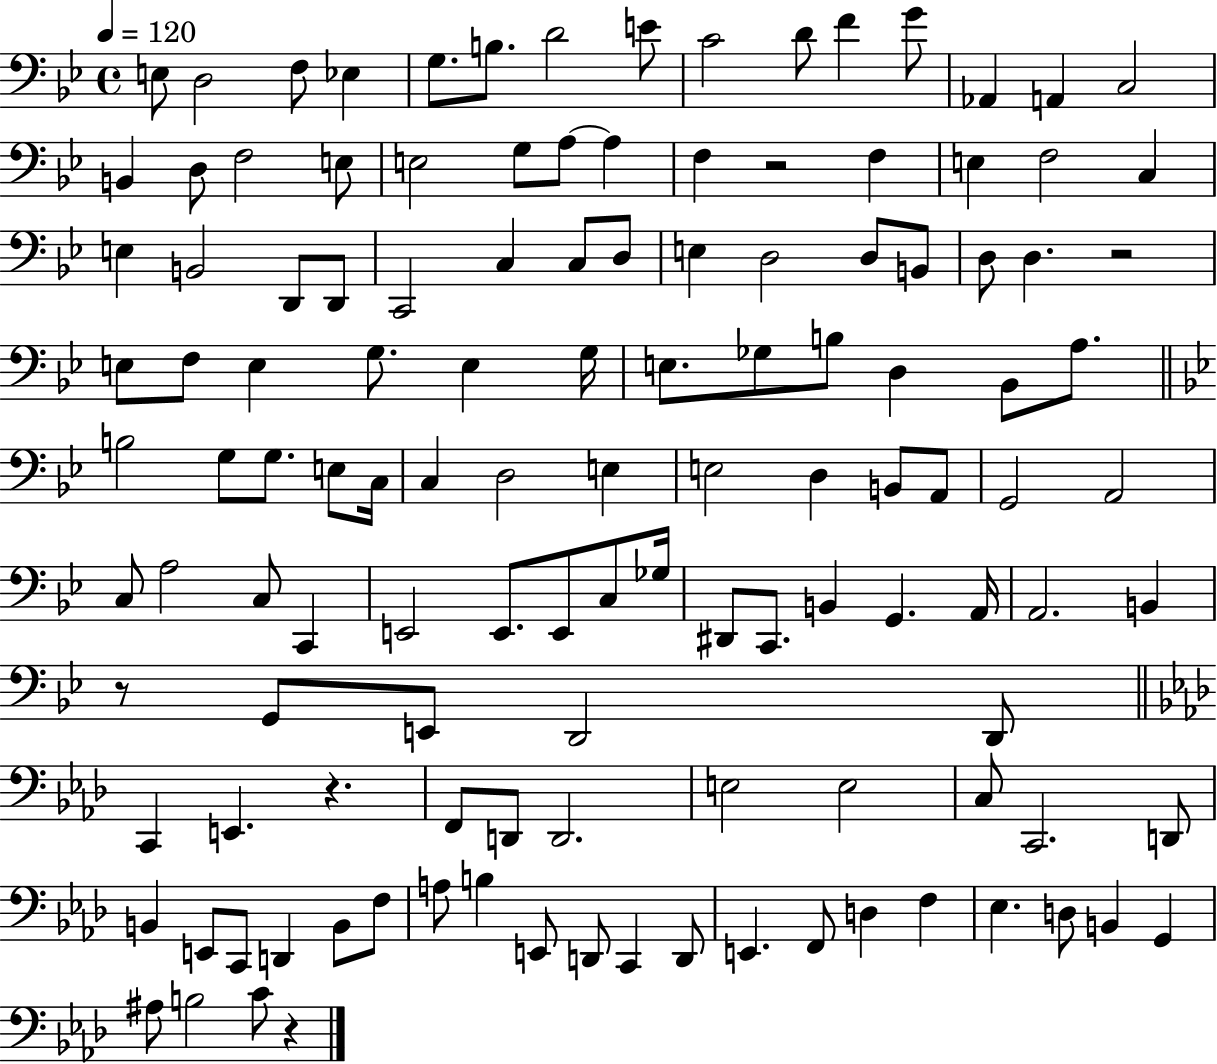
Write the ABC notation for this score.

X:1
T:
M:C
L:1/8
Q:1/4=120
K:Bb clef=bass
=E, D,4 F, _E,2 | G,3/2 =B,3/2 D4 =E | C4 D F2 G | _A,,2 =A,,2 C,4 |
=B,,2 D, F,4 =E, | =E,4 G, A,- A,2 | F,2 z4 F,2 | =E,2 F,4 C,2 |
=E,2 =B,,4 D,, D,, | C,,4 C,2 C, D, | =E,2 D,4 D, =B,, | D, D,3 z4 |
=E, F, =E,2 G,3/2 =E,2 G,/2 | =E,3/2 _G, =B, D,2 _B,, A,3/2 ||
K:Gm clef=bass
=B,4 G, G,3/2 =E, C,/2 | C,2 D,4 =E,2 | =E,4 D,2 =B,, A,, | G,,4 A,,4 |
C, A,4 C, C,,2 | =E,,4 =E,,3/2 =E,, C, _G,/2 | ^D,, C,,3/2 =B,,2 G,,3 A,,/2 | A,,6 =B,,2 |
z G,, =E,, D,,4 D,, ||
K:Ab clef=bass
C,,2 =E,,3 z3 | F,, =D,, =D,,6 | =E,4 =E,4 | C, C,,6 =D,, |
=B,,2 =E,, C,, =D,,2 =B,, F, | =A, =B,2 =E,, =D,, C,,2 =D,, | =E,,3 F,, =D,2 F,2 | E,3 =D, =B,,2 G,,2 |
^A, =B,4 C z2 |]